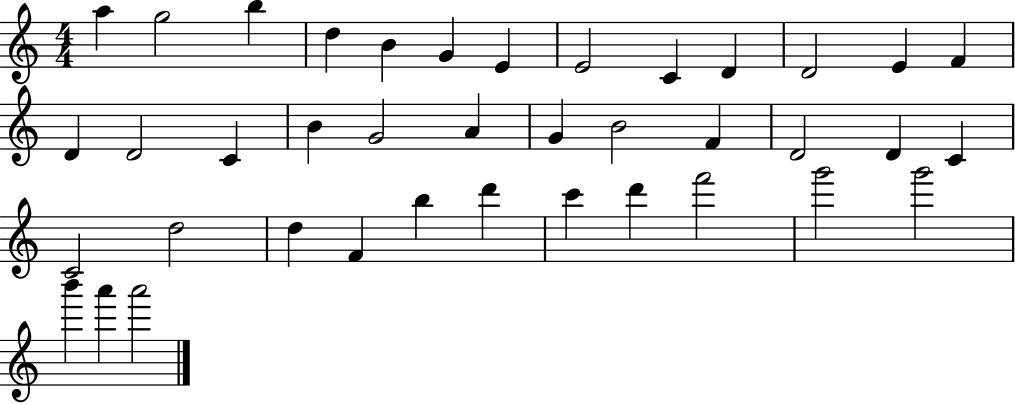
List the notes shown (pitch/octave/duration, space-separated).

A5/q G5/h B5/q D5/q B4/q G4/q E4/q E4/h C4/q D4/q D4/h E4/q F4/q D4/q D4/h C4/q B4/q G4/h A4/q G4/q B4/h F4/q D4/h D4/q C4/q C4/h D5/h D5/q F4/q B5/q D6/q C6/q D6/q F6/h G6/h G6/h B6/q A6/q A6/h